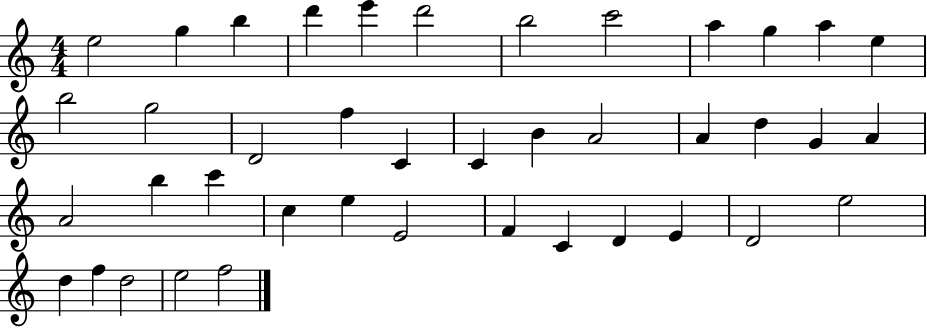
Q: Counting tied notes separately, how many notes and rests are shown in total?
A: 41